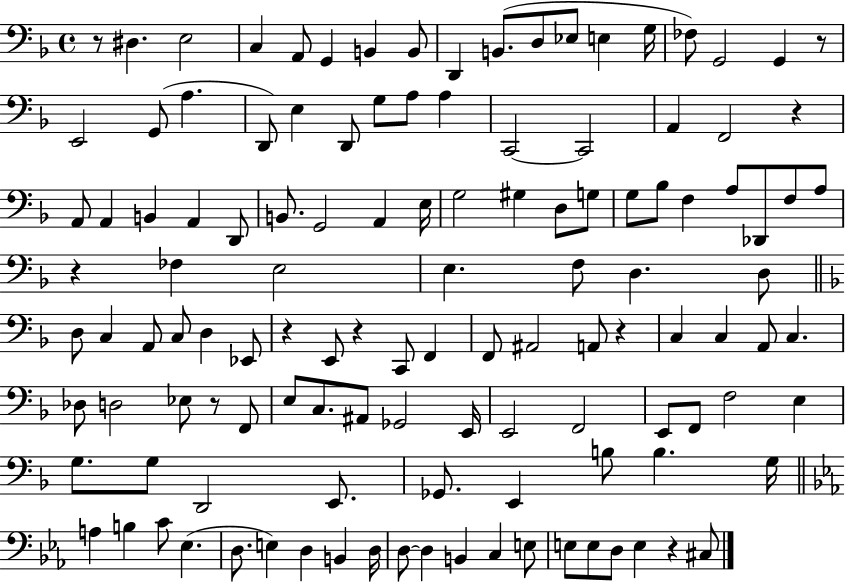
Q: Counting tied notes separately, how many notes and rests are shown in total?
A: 123